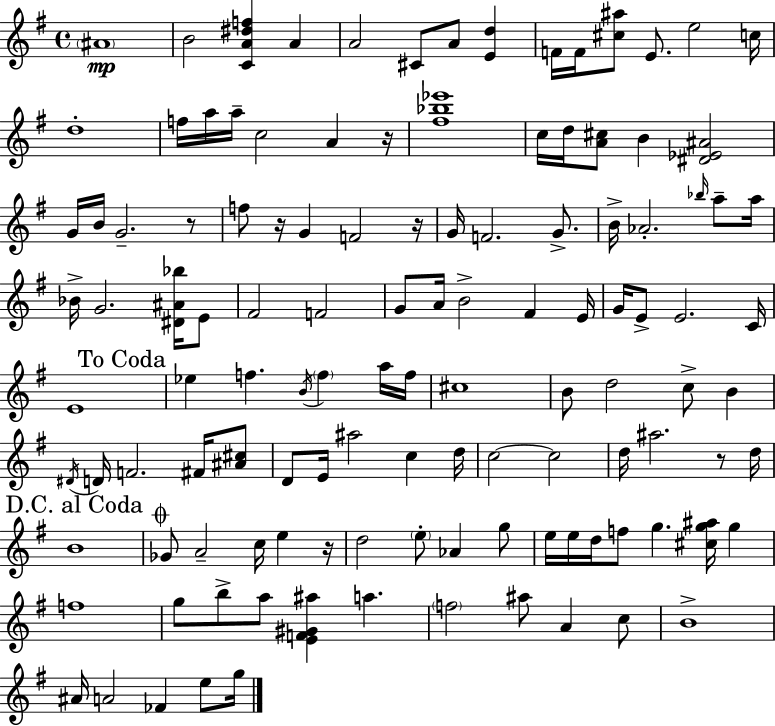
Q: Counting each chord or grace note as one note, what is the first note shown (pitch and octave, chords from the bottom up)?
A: A#4